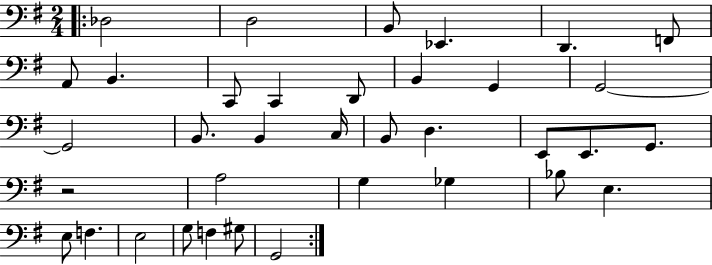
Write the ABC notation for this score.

X:1
T:
M:2/4
L:1/8
K:G clef=bass
|: _D,4 | D,4 | B,, _E,,3 | D,,3 =F,, |
A,, B,,3 | C,, C,,2 D,, | B,,2 G,,2 | G,,4- |
G,,4 | B,,3/2 B,,2 C,/2 | B,, D,3 | E,, E,,3/2 G,,3/2 |
z4 | A,4 | G,2 _G,2 | _B, E,3 |
E, =F,3 | E,4 | G, =F,2 ^G, | G,,4 :|